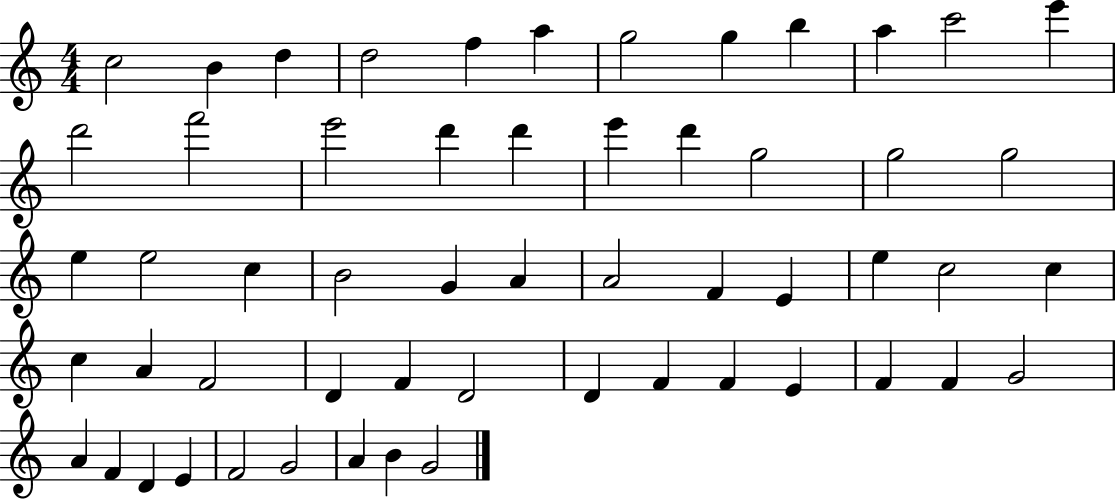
X:1
T:
M:4/4
L:1/8
K:C
c4 B2 d2 | d4 f2 a2 | g4 g2 b2 | a2 c'4 e'2 |
d'4 f'4 | e'4 d'2 d'2 | e'2 d'2 g4 | g4 g4 |
e2 e4 c2 | B4 G2 A2 | A4 F2 E2 | e2 c4 c2 |
c2 A2 F4 | D2 F2 D4 | D2 F2 F2 E2 | F2 F2 G4 |
A2 F2 D2 E2 | F4 G4 | A2 B2 G4 |]